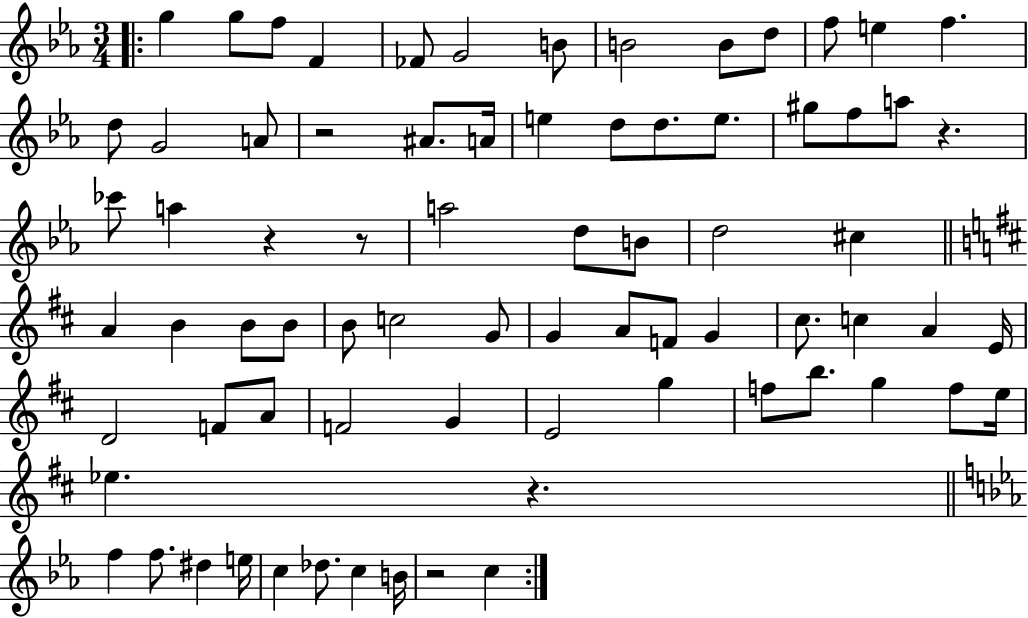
{
  \clef treble
  \numericTimeSignature
  \time 3/4
  \key ees \major
  \repeat volta 2 { \bar ".|:" g''4 g''8 f''8 f'4 | fes'8 g'2 b'8 | b'2 b'8 d''8 | f''8 e''4 f''4. | \break d''8 g'2 a'8 | r2 ais'8. a'16 | e''4 d''8 d''8. e''8. | gis''8 f''8 a''8 r4. | \break ces'''8 a''4 r4 r8 | a''2 d''8 b'8 | d''2 cis''4 | \bar "||" \break \key b \minor a'4 b'4 b'8 b'8 | b'8 c''2 g'8 | g'4 a'8 f'8 g'4 | cis''8. c''4 a'4 e'16 | \break d'2 f'8 a'8 | f'2 g'4 | e'2 g''4 | f''8 b''8. g''4 f''8 e''16 | \break ees''4. r4. | \bar "||" \break \key c \minor f''4 f''8. dis''4 e''16 | c''4 des''8. c''4 b'16 | r2 c''4 | }
}